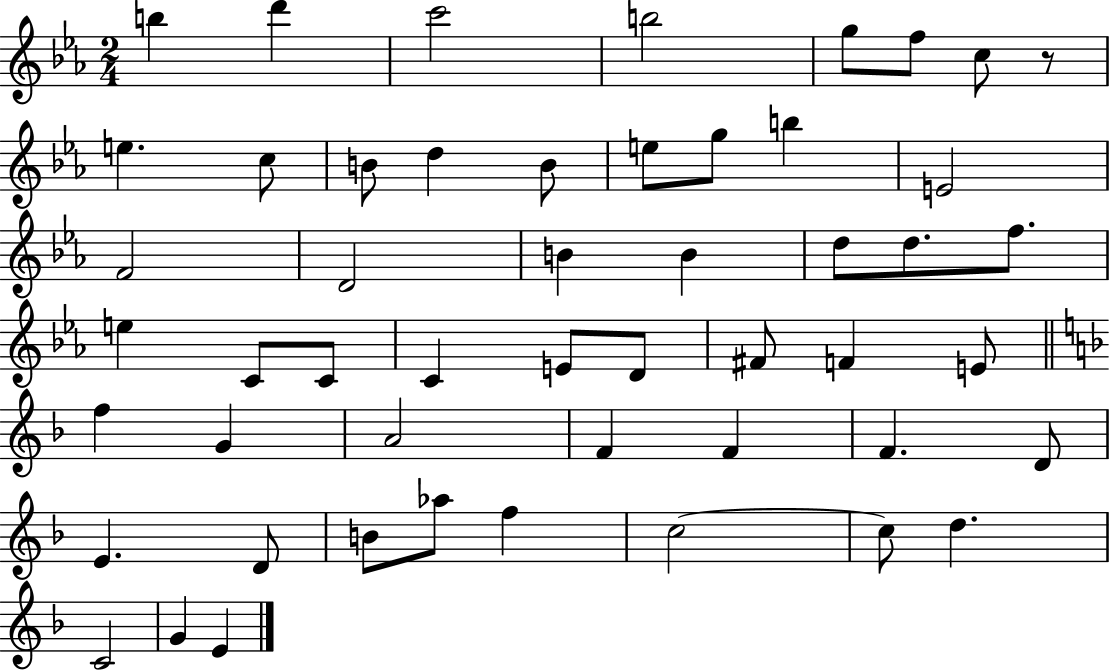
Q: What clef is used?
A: treble